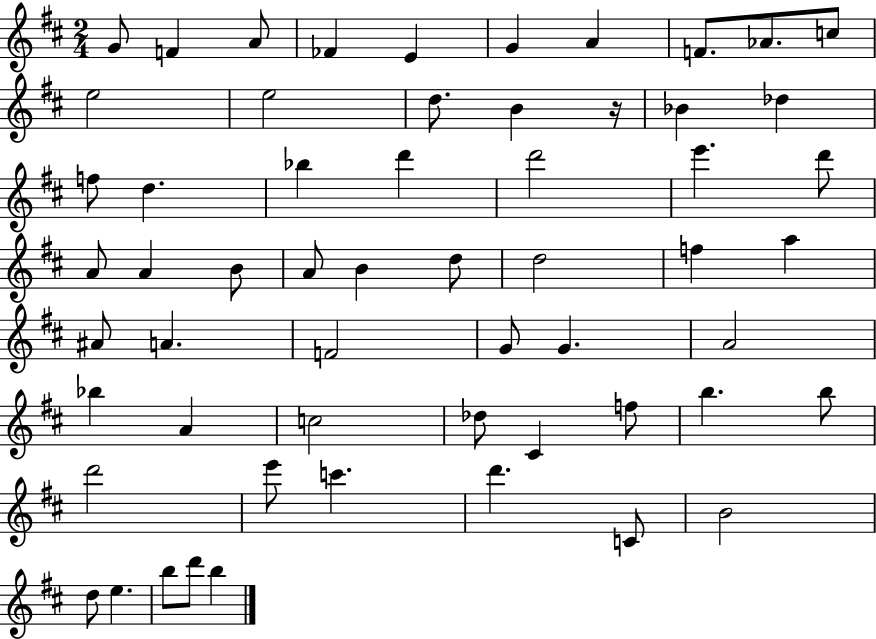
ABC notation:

X:1
T:
M:2/4
L:1/8
K:D
G =F2 A | _F2 E2 | G2 A2 | =F3/2 _A3/2 =c |
e4 | e4 | d3/2 B2 z/2 | _B2 _d2 |
=f d3 | _b2 d'2 | d'4 | e'3 d' |
A A2 B | A B2 d | d4 | =f2 a2 |
^A =A3 | =F4 | G G3 | A4 |
_b2 A2 | =c4 | _d C2 =f | b3 b |
d'4 | e' =c'3 | d'3 =C | B4 |
d e3 | b d' b2 |]